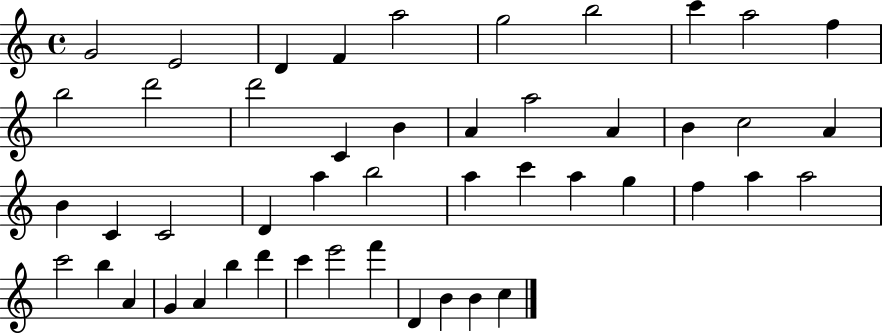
G4/h E4/h D4/q F4/q A5/h G5/h B5/h C6/q A5/h F5/q B5/h D6/h D6/h C4/q B4/q A4/q A5/h A4/q B4/q C5/h A4/q B4/q C4/q C4/h D4/q A5/q B5/h A5/q C6/q A5/q G5/q F5/q A5/q A5/h C6/h B5/q A4/q G4/q A4/q B5/q D6/q C6/q E6/h F6/q D4/q B4/q B4/q C5/q